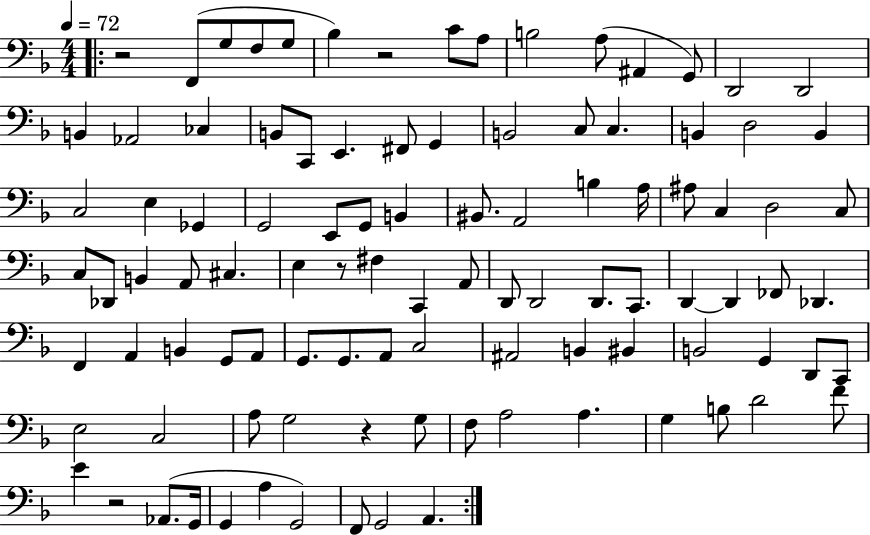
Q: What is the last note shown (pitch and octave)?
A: A2